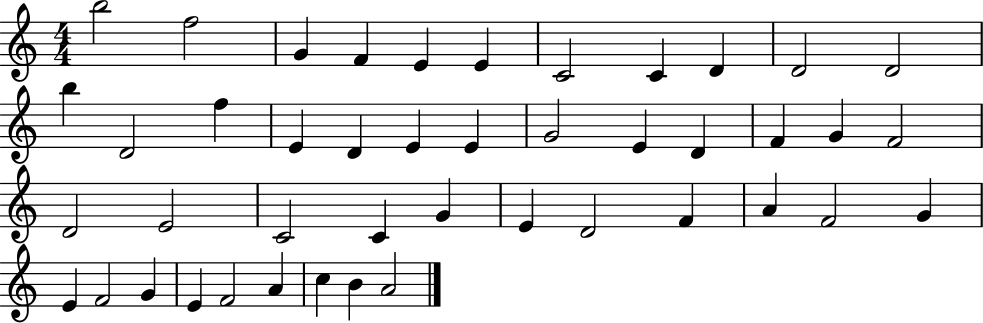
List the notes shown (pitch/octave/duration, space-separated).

B5/h F5/h G4/q F4/q E4/q E4/q C4/h C4/q D4/q D4/h D4/h B5/q D4/h F5/q E4/q D4/q E4/q E4/q G4/h E4/q D4/q F4/q G4/q F4/h D4/h E4/h C4/h C4/q G4/q E4/q D4/h F4/q A4/q F4/h G4/q E4/q F4/h G4/q E4/q F4/h A4/q C5/q B4/q A4/h